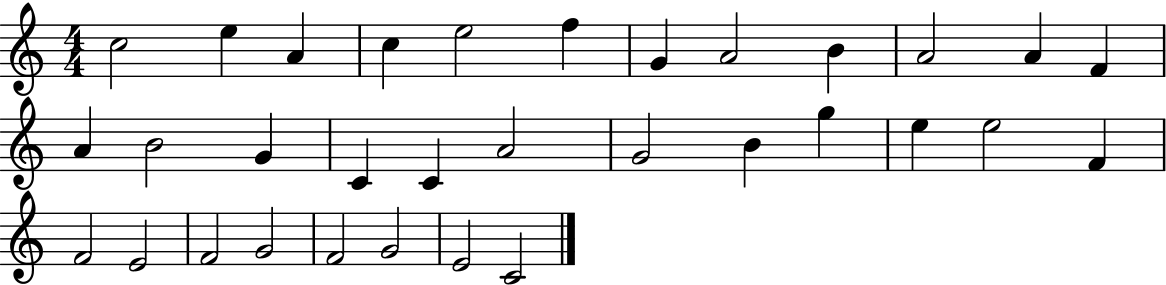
C5/h E5/q A4/q C5/q E5/h F5/q G4/q A4/h B4/q A4/h A4/q F4/q A4/q B4/h G4/q C4/q C4/q A4/h G4/h B4/q G5/q E5/q E5/h F4/q F4/h E4/h F4/h G4/h F4/h G4/h E4/h C4/h